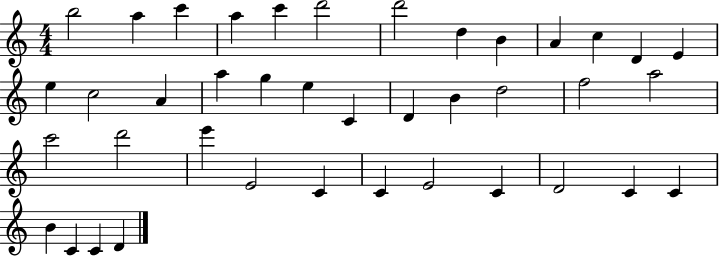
B5/h A5/q C6/q A5/q C6/q D6/h D6/h D5/q B4/q A4/q C5/q D4/q E4/q E5/q C5/h A4/q A5/q G5/q E5/q C4/q D4/q B4/q D5/h F5/h A5/h C6/h D6/h E6/q E4/h C4/q C4/q E4/h C4/q D4/h C4/q C4/q B4/q C4/q C4/q D4/q